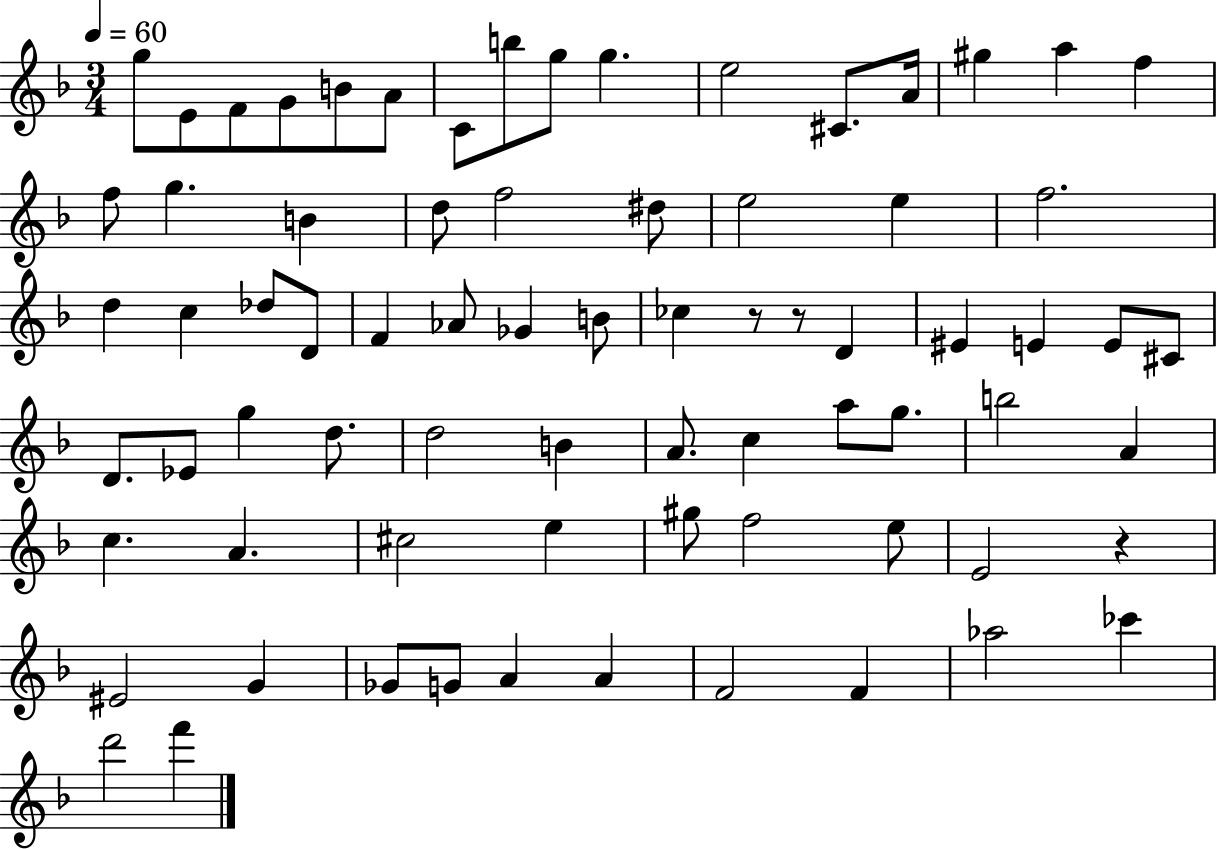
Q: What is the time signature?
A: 3/4